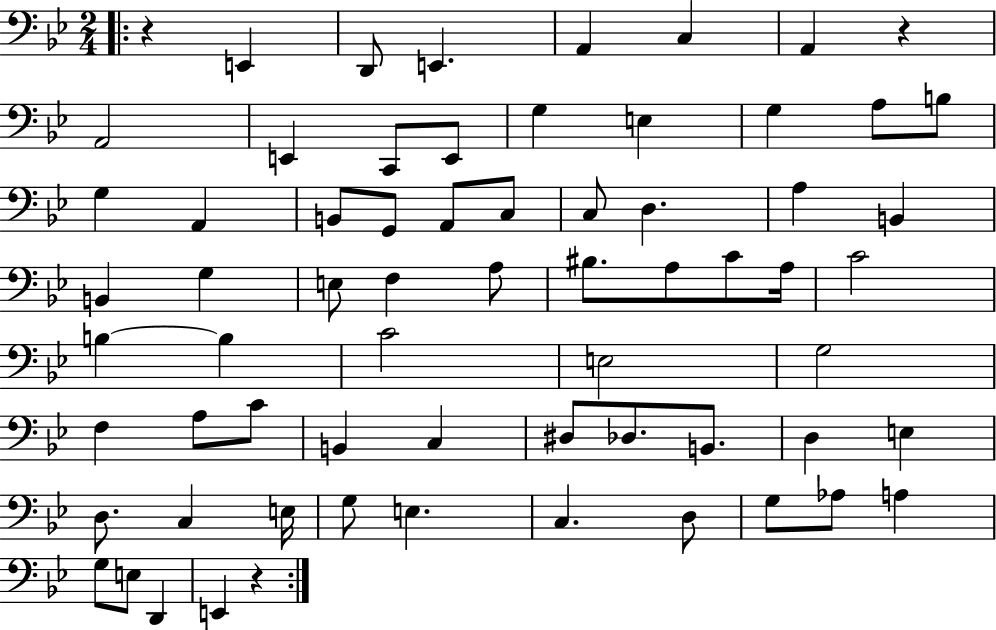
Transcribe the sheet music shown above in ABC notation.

X:1
T:
M:2/4
L:1/8
K:Bb clef=bass
|: z2 =E,,2 | D,, =E,,3 | A,,2 C,2 | A,,2 z2 |
A,,4 | =E,,2 C,, =E,, | G,2 =E,2 | G,2 A, =B, |
G,2 A,,2 | =B,, G,, A,, C, | C, D,3 | A,2 =B,,2 |
=B,,2 G,2 | =E, F,2 A, | ^B,3/2 A, C A,/2 | C4 |
=B,2- =B,2 | C4 | =E,4 | G,4 |
F,2 A, C | =B,,2 C,2 | ^D, _D,3/2 =B,,3/2 | D,2 =E,2 |
D,3/2 C,2 =E,/2 | G, =E,3 | C,3 D, | G, _A, =A,2 |
G, =E, D,,2 | =E,,2 z2 :|